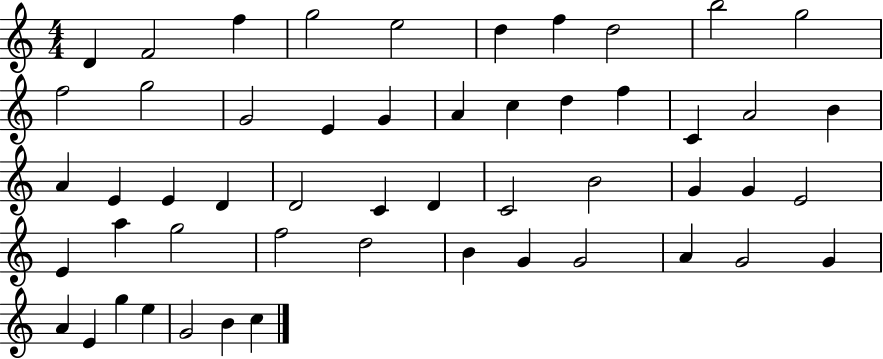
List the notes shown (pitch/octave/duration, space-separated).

D4/q F4/h F5/q G5/h E5/h D5/q F5/q D5/h B5/h G5/h F5/h G5/h G4/h E4/q G4/q A4/q C5/q D5/q F5/q C4/q A4/h B4/q A4/q E4/q E4/q D4/q D4/h C4/q D4/q C4/h B4/h G4/q G4/q E4/h E4/q A5/q G5/h F5/h D5/h B4/q G4/q G4/h A4/q G4/h G4/q A4/q E4/q G5/q E5/q G4/h B4/q C5/q